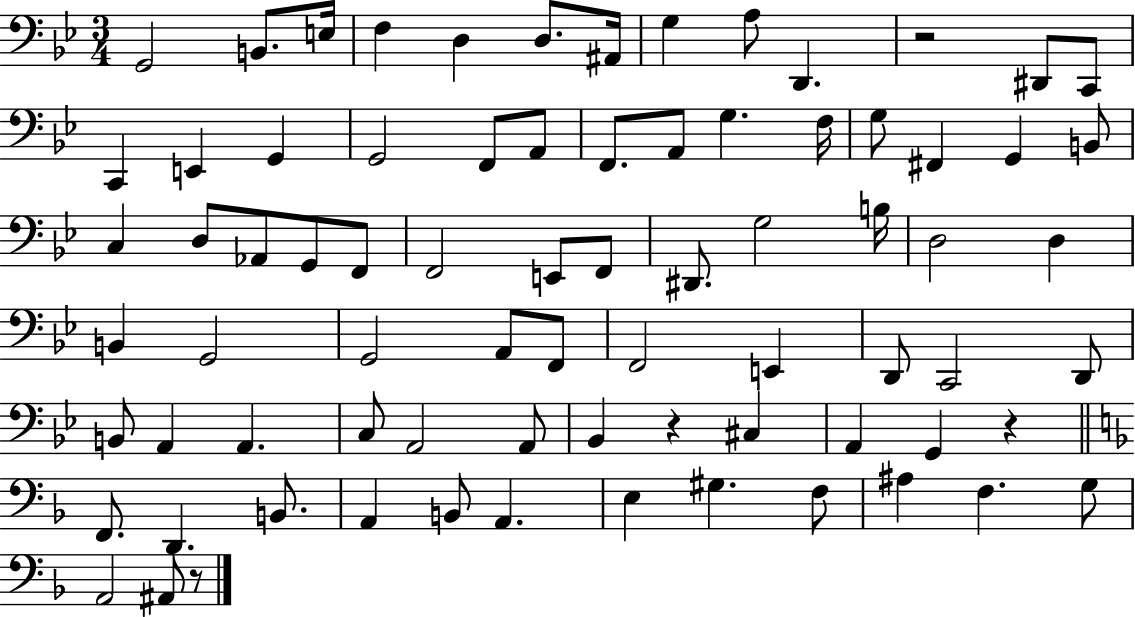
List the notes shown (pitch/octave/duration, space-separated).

G2/h B2/e. E3/s F3/q D3/q D3/e. A#2/s G3/q A3/e D2/q. R/h D#2/e C2/e C2/q E2/q G2/q G2/h F2/e A2/e F2/e. A2/e G3/q. F3/s G3/e F#2/q G2/q B2/e C3/q D3/e Ab2/e G2/e F2/e F2/h E2/e F2/e D#2/e. G3/h B3/s D3/h D3/q B2/q G2/h G2/h A2/e F2/e F2/h E2/q D2/e C2/h D2/e B2/e A2/q A2/q. C3/e A2/h A2/e Bb2/q R/q C#3/q A2/q G2/q R/q F2/e. D2/q. B2/e. A2/q B2/e A2/q. E3/q G#3/q. F3/e A#3/q F3/q. G3/e A2/h A#2/e R/e